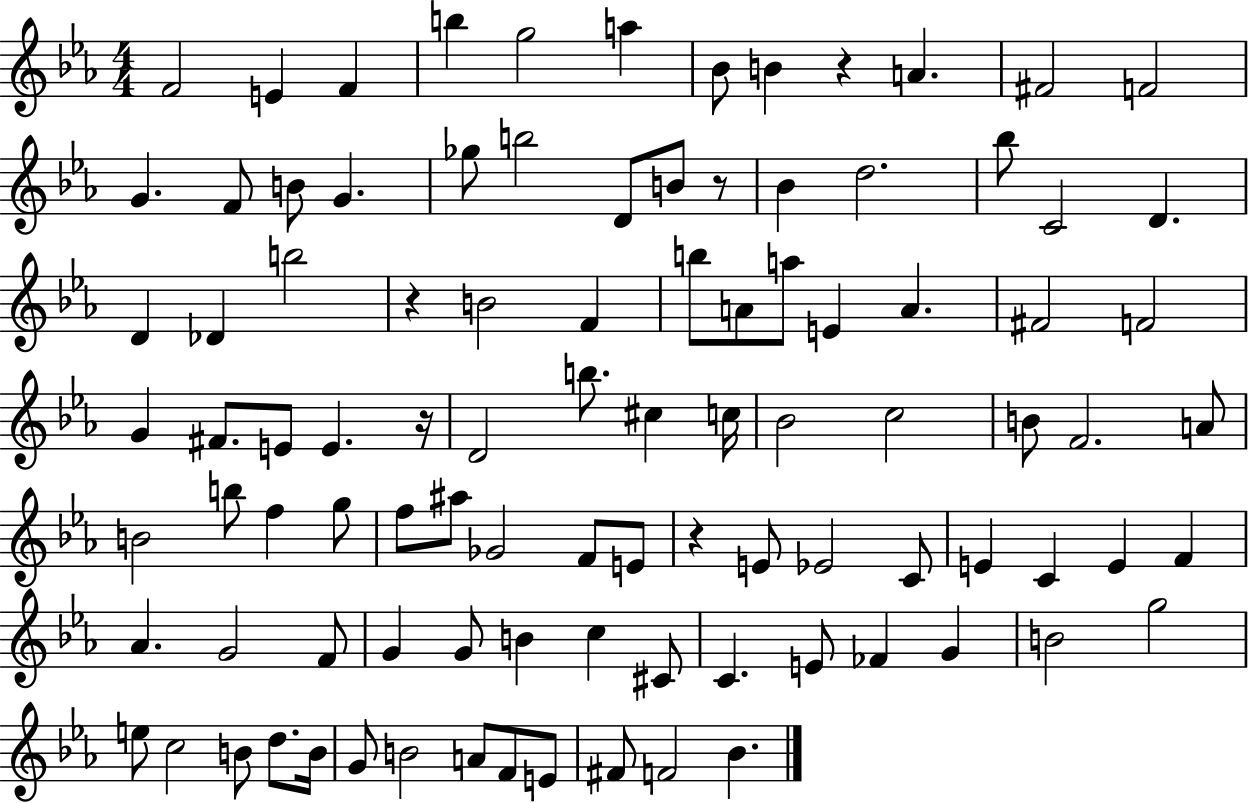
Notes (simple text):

F4/h E4/q F4/q B5/q G5/h A5/q Bb4/e B4/q R/q A4/q. F#4/h F4/h G4/q. F4/e B4/e G4/q. Gb5/e B5/h D4/e B4/e R/e Bb4/q D5/h. Bb5/e C4/h D4/q. D4/q Db4/q B5/h R/q B4/h F4/q B5/e A4/e A5/e E4/q A4/q. F#4/h F4/h G4/q F#4/e. E4/e E4/q. R/s D4/h B5/e. C#5/q C5/s Bb4/h C5/h B4/e F4/h. A4/e B4/h B5/e F5/q G5/e F5/e A#5/e Gb4/h F4/e E4/e R/q E4/e Eb4/h C4/e E4/q C4/q E4/q F4/q Ab4/q. G4/h F4/e G4/q G4/e B4/q C5/q C#4/e C4/q. E4/e Fb4/q G4/q B4/h G5/h E5/e C5/h B4/e D5/e. B4/s G4/e B4/h A4/e F4/e E4/e F#4/e F4/h Bb4/q.